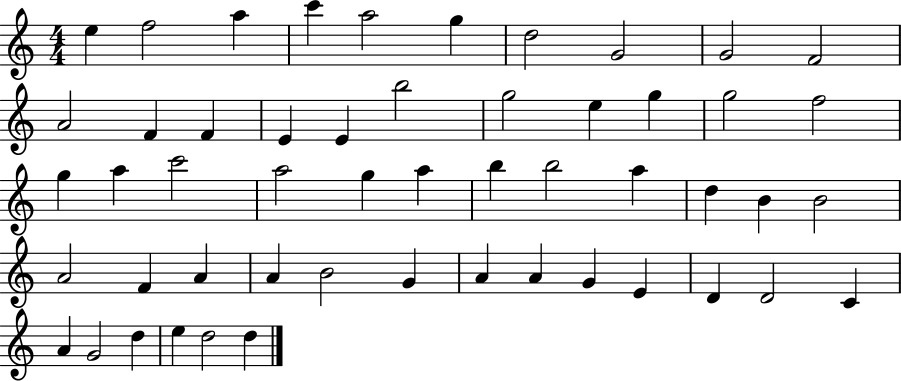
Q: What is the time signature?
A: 4/4